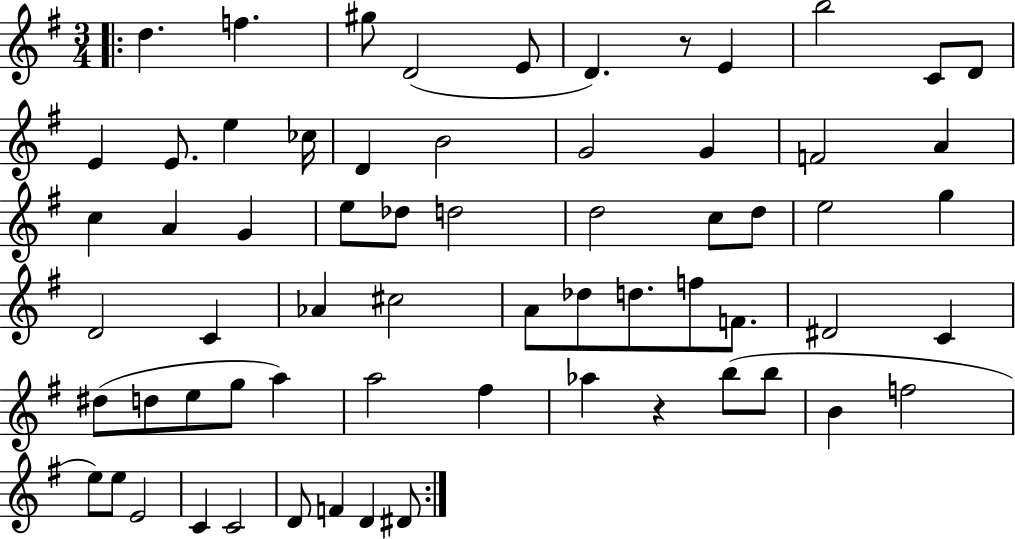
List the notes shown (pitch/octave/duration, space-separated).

D5/q. F5/q. G#5/e D4/h E4/e D4/q. R/e E4/q B5/h C4/e D4/e E4/q E4/e. E5/q Cb5/s D4/q B4/h G4/h G4/q F4/h A4/q C5/q A4/q G4/q E5/e Db5/e D5/h D5/h C5/e D5/e E5/h G5/q D4/h C4/q Ab4/q C#5/h A4/e Db5/e D5/e. F5/e F4/e. D#4/h C4/q D#5/e D5/e E5/e G5/e A5/q A5/h F#5/q Ab5/q R/q B5/e B5/e B4/q F5/h E5/e E5/e E4/h C4/q C4/h D4/e F4/q D4/q D#4/e